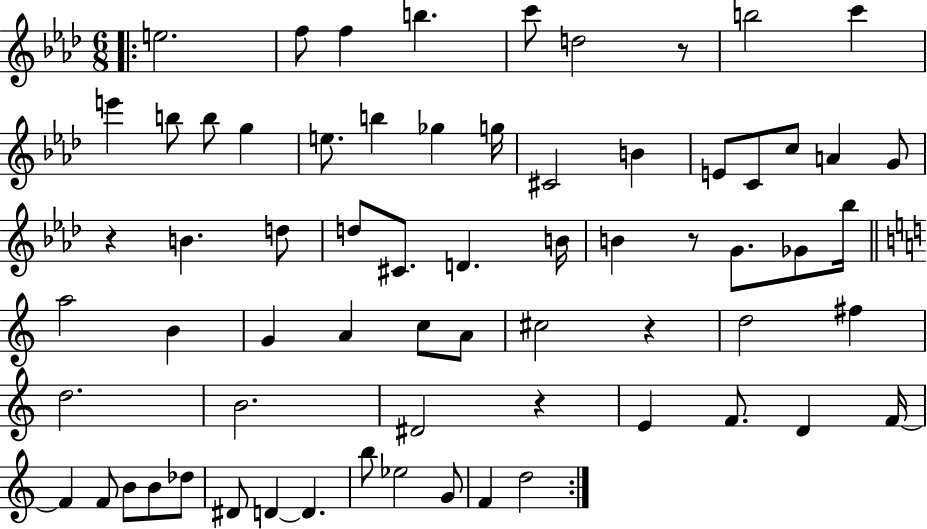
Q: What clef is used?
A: treble